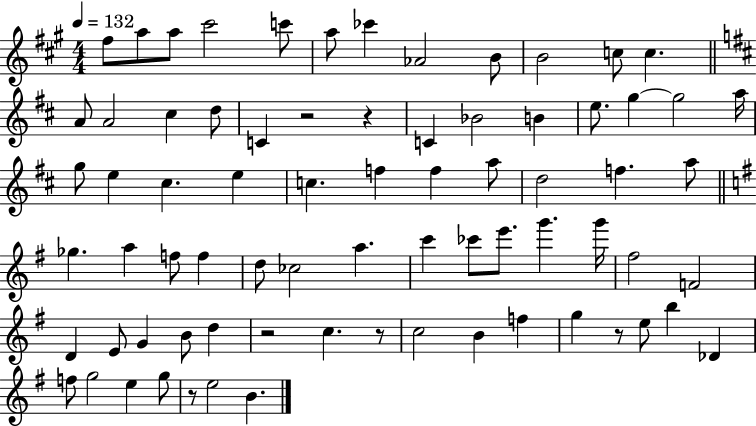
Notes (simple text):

F#5/e A5/e A5/e C#6/h C6/e A5/e Cb6/q Ab4/h B4/e B4/h C5/e C5/q. A4/e A4/h C#5/q D5/e C4/q R/h R/q C4/q Bb4/h B4/q E5/e. G5/q G5/h A5/s G5/e E5/q C#5/q. E5/q C5/q. F5/q F5/q A5/e D5/h F5/q. A5/e Gb5/q. A5/q F5/e F5/q D5/e Cb5/h A5/q. C6/q Cb6/e E6/e. G6/q. G6/s F#5/h F4/h D4/q E4/e G4/q B4/e D5/q R/h C5/q. R/e C5/h B4/q F5/q G5/q R/e E5/e B5/q Db4/q F5/e G5/h E5/q G5/e R/e E5/h B4/q.